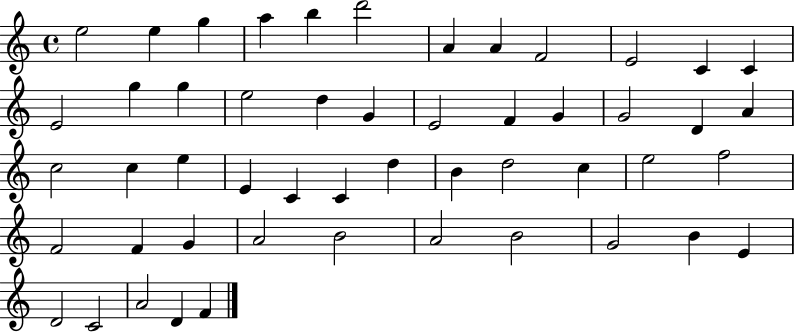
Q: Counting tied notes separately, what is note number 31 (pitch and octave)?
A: D5